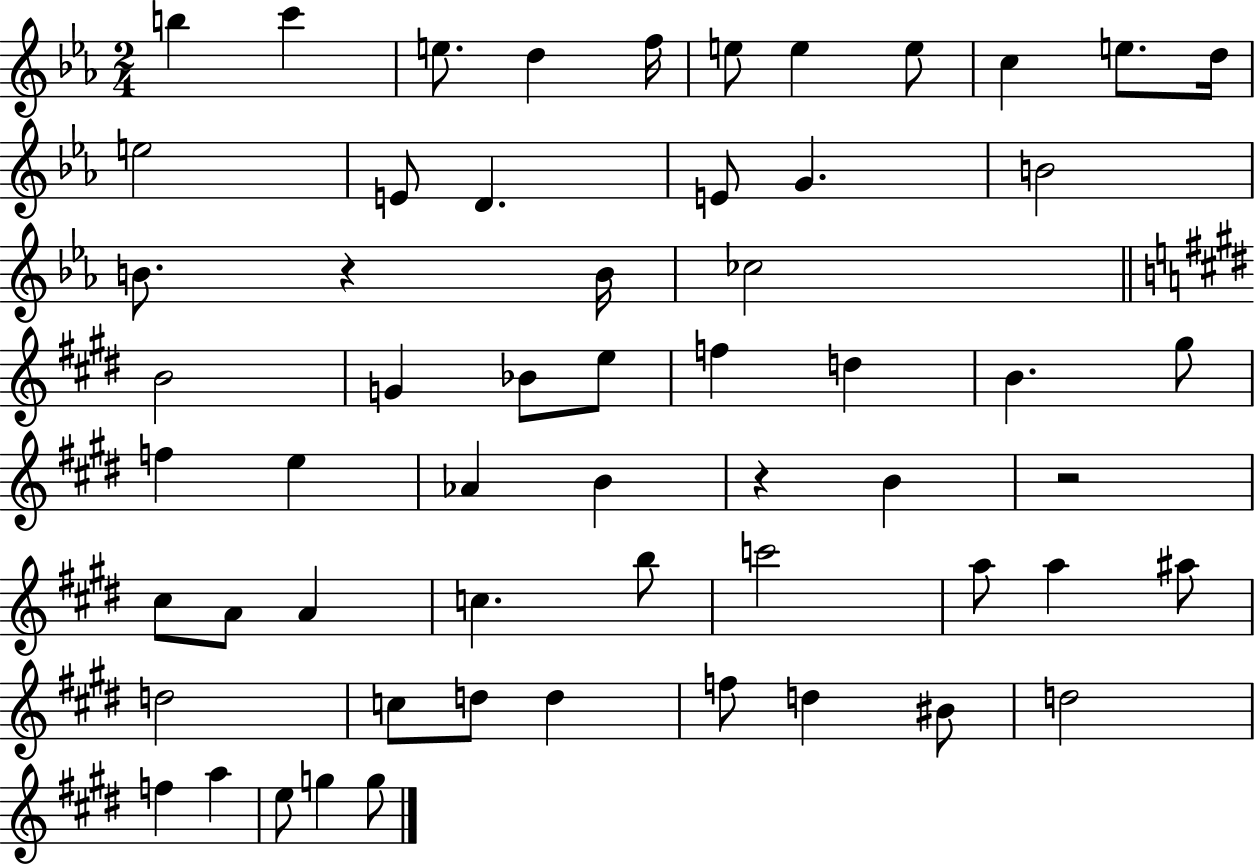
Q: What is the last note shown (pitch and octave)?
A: G5